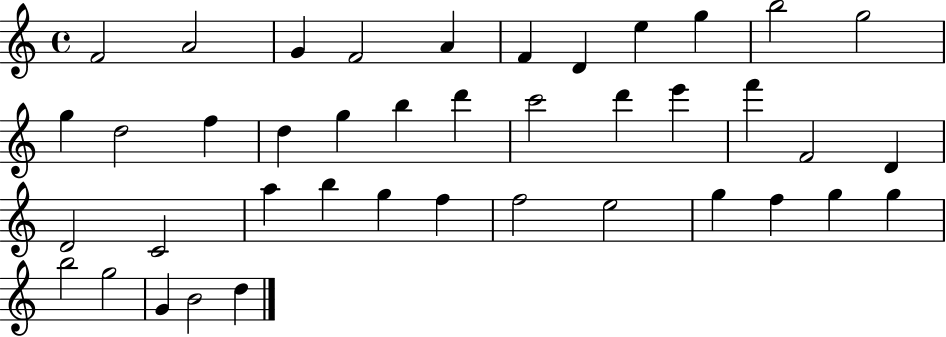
{
  \clef treble
  \time 4/4
  \defaultTimeSignature
  \key c \major
  f'2 a'2 | g'4 f'2 a'4 | f'4 d'4 e''4 g''4 | b''2 g''2 | \break g''4 d''2 f''4 | d''4 g''4 b''4 d'''4 | c'''2 d'''4 e'''4 | f'''4 f'2 d'4 | \break d'2 c'2 | a''4 b''4 g''4 f''4 | f''2 e''2 | g''4 f''4 g''4 g''4 | \break b''2 g''2 | g'4 b'2 d''4 | \bar "|."
}